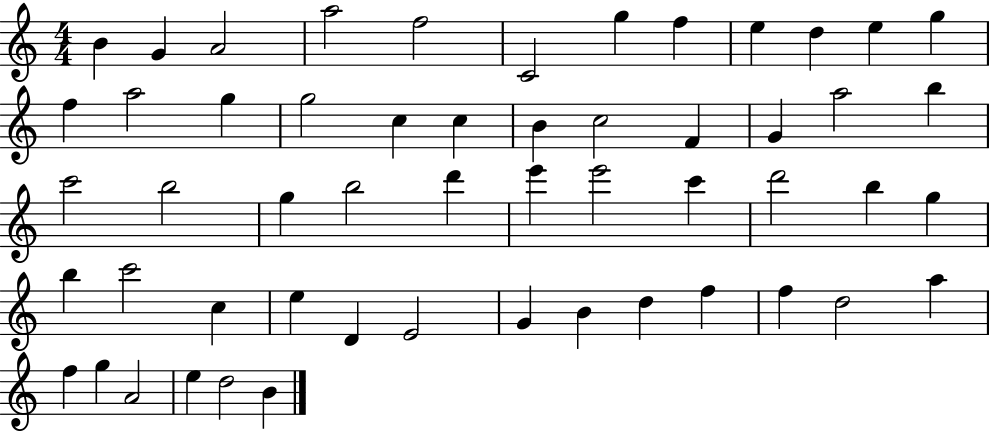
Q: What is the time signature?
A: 4/4